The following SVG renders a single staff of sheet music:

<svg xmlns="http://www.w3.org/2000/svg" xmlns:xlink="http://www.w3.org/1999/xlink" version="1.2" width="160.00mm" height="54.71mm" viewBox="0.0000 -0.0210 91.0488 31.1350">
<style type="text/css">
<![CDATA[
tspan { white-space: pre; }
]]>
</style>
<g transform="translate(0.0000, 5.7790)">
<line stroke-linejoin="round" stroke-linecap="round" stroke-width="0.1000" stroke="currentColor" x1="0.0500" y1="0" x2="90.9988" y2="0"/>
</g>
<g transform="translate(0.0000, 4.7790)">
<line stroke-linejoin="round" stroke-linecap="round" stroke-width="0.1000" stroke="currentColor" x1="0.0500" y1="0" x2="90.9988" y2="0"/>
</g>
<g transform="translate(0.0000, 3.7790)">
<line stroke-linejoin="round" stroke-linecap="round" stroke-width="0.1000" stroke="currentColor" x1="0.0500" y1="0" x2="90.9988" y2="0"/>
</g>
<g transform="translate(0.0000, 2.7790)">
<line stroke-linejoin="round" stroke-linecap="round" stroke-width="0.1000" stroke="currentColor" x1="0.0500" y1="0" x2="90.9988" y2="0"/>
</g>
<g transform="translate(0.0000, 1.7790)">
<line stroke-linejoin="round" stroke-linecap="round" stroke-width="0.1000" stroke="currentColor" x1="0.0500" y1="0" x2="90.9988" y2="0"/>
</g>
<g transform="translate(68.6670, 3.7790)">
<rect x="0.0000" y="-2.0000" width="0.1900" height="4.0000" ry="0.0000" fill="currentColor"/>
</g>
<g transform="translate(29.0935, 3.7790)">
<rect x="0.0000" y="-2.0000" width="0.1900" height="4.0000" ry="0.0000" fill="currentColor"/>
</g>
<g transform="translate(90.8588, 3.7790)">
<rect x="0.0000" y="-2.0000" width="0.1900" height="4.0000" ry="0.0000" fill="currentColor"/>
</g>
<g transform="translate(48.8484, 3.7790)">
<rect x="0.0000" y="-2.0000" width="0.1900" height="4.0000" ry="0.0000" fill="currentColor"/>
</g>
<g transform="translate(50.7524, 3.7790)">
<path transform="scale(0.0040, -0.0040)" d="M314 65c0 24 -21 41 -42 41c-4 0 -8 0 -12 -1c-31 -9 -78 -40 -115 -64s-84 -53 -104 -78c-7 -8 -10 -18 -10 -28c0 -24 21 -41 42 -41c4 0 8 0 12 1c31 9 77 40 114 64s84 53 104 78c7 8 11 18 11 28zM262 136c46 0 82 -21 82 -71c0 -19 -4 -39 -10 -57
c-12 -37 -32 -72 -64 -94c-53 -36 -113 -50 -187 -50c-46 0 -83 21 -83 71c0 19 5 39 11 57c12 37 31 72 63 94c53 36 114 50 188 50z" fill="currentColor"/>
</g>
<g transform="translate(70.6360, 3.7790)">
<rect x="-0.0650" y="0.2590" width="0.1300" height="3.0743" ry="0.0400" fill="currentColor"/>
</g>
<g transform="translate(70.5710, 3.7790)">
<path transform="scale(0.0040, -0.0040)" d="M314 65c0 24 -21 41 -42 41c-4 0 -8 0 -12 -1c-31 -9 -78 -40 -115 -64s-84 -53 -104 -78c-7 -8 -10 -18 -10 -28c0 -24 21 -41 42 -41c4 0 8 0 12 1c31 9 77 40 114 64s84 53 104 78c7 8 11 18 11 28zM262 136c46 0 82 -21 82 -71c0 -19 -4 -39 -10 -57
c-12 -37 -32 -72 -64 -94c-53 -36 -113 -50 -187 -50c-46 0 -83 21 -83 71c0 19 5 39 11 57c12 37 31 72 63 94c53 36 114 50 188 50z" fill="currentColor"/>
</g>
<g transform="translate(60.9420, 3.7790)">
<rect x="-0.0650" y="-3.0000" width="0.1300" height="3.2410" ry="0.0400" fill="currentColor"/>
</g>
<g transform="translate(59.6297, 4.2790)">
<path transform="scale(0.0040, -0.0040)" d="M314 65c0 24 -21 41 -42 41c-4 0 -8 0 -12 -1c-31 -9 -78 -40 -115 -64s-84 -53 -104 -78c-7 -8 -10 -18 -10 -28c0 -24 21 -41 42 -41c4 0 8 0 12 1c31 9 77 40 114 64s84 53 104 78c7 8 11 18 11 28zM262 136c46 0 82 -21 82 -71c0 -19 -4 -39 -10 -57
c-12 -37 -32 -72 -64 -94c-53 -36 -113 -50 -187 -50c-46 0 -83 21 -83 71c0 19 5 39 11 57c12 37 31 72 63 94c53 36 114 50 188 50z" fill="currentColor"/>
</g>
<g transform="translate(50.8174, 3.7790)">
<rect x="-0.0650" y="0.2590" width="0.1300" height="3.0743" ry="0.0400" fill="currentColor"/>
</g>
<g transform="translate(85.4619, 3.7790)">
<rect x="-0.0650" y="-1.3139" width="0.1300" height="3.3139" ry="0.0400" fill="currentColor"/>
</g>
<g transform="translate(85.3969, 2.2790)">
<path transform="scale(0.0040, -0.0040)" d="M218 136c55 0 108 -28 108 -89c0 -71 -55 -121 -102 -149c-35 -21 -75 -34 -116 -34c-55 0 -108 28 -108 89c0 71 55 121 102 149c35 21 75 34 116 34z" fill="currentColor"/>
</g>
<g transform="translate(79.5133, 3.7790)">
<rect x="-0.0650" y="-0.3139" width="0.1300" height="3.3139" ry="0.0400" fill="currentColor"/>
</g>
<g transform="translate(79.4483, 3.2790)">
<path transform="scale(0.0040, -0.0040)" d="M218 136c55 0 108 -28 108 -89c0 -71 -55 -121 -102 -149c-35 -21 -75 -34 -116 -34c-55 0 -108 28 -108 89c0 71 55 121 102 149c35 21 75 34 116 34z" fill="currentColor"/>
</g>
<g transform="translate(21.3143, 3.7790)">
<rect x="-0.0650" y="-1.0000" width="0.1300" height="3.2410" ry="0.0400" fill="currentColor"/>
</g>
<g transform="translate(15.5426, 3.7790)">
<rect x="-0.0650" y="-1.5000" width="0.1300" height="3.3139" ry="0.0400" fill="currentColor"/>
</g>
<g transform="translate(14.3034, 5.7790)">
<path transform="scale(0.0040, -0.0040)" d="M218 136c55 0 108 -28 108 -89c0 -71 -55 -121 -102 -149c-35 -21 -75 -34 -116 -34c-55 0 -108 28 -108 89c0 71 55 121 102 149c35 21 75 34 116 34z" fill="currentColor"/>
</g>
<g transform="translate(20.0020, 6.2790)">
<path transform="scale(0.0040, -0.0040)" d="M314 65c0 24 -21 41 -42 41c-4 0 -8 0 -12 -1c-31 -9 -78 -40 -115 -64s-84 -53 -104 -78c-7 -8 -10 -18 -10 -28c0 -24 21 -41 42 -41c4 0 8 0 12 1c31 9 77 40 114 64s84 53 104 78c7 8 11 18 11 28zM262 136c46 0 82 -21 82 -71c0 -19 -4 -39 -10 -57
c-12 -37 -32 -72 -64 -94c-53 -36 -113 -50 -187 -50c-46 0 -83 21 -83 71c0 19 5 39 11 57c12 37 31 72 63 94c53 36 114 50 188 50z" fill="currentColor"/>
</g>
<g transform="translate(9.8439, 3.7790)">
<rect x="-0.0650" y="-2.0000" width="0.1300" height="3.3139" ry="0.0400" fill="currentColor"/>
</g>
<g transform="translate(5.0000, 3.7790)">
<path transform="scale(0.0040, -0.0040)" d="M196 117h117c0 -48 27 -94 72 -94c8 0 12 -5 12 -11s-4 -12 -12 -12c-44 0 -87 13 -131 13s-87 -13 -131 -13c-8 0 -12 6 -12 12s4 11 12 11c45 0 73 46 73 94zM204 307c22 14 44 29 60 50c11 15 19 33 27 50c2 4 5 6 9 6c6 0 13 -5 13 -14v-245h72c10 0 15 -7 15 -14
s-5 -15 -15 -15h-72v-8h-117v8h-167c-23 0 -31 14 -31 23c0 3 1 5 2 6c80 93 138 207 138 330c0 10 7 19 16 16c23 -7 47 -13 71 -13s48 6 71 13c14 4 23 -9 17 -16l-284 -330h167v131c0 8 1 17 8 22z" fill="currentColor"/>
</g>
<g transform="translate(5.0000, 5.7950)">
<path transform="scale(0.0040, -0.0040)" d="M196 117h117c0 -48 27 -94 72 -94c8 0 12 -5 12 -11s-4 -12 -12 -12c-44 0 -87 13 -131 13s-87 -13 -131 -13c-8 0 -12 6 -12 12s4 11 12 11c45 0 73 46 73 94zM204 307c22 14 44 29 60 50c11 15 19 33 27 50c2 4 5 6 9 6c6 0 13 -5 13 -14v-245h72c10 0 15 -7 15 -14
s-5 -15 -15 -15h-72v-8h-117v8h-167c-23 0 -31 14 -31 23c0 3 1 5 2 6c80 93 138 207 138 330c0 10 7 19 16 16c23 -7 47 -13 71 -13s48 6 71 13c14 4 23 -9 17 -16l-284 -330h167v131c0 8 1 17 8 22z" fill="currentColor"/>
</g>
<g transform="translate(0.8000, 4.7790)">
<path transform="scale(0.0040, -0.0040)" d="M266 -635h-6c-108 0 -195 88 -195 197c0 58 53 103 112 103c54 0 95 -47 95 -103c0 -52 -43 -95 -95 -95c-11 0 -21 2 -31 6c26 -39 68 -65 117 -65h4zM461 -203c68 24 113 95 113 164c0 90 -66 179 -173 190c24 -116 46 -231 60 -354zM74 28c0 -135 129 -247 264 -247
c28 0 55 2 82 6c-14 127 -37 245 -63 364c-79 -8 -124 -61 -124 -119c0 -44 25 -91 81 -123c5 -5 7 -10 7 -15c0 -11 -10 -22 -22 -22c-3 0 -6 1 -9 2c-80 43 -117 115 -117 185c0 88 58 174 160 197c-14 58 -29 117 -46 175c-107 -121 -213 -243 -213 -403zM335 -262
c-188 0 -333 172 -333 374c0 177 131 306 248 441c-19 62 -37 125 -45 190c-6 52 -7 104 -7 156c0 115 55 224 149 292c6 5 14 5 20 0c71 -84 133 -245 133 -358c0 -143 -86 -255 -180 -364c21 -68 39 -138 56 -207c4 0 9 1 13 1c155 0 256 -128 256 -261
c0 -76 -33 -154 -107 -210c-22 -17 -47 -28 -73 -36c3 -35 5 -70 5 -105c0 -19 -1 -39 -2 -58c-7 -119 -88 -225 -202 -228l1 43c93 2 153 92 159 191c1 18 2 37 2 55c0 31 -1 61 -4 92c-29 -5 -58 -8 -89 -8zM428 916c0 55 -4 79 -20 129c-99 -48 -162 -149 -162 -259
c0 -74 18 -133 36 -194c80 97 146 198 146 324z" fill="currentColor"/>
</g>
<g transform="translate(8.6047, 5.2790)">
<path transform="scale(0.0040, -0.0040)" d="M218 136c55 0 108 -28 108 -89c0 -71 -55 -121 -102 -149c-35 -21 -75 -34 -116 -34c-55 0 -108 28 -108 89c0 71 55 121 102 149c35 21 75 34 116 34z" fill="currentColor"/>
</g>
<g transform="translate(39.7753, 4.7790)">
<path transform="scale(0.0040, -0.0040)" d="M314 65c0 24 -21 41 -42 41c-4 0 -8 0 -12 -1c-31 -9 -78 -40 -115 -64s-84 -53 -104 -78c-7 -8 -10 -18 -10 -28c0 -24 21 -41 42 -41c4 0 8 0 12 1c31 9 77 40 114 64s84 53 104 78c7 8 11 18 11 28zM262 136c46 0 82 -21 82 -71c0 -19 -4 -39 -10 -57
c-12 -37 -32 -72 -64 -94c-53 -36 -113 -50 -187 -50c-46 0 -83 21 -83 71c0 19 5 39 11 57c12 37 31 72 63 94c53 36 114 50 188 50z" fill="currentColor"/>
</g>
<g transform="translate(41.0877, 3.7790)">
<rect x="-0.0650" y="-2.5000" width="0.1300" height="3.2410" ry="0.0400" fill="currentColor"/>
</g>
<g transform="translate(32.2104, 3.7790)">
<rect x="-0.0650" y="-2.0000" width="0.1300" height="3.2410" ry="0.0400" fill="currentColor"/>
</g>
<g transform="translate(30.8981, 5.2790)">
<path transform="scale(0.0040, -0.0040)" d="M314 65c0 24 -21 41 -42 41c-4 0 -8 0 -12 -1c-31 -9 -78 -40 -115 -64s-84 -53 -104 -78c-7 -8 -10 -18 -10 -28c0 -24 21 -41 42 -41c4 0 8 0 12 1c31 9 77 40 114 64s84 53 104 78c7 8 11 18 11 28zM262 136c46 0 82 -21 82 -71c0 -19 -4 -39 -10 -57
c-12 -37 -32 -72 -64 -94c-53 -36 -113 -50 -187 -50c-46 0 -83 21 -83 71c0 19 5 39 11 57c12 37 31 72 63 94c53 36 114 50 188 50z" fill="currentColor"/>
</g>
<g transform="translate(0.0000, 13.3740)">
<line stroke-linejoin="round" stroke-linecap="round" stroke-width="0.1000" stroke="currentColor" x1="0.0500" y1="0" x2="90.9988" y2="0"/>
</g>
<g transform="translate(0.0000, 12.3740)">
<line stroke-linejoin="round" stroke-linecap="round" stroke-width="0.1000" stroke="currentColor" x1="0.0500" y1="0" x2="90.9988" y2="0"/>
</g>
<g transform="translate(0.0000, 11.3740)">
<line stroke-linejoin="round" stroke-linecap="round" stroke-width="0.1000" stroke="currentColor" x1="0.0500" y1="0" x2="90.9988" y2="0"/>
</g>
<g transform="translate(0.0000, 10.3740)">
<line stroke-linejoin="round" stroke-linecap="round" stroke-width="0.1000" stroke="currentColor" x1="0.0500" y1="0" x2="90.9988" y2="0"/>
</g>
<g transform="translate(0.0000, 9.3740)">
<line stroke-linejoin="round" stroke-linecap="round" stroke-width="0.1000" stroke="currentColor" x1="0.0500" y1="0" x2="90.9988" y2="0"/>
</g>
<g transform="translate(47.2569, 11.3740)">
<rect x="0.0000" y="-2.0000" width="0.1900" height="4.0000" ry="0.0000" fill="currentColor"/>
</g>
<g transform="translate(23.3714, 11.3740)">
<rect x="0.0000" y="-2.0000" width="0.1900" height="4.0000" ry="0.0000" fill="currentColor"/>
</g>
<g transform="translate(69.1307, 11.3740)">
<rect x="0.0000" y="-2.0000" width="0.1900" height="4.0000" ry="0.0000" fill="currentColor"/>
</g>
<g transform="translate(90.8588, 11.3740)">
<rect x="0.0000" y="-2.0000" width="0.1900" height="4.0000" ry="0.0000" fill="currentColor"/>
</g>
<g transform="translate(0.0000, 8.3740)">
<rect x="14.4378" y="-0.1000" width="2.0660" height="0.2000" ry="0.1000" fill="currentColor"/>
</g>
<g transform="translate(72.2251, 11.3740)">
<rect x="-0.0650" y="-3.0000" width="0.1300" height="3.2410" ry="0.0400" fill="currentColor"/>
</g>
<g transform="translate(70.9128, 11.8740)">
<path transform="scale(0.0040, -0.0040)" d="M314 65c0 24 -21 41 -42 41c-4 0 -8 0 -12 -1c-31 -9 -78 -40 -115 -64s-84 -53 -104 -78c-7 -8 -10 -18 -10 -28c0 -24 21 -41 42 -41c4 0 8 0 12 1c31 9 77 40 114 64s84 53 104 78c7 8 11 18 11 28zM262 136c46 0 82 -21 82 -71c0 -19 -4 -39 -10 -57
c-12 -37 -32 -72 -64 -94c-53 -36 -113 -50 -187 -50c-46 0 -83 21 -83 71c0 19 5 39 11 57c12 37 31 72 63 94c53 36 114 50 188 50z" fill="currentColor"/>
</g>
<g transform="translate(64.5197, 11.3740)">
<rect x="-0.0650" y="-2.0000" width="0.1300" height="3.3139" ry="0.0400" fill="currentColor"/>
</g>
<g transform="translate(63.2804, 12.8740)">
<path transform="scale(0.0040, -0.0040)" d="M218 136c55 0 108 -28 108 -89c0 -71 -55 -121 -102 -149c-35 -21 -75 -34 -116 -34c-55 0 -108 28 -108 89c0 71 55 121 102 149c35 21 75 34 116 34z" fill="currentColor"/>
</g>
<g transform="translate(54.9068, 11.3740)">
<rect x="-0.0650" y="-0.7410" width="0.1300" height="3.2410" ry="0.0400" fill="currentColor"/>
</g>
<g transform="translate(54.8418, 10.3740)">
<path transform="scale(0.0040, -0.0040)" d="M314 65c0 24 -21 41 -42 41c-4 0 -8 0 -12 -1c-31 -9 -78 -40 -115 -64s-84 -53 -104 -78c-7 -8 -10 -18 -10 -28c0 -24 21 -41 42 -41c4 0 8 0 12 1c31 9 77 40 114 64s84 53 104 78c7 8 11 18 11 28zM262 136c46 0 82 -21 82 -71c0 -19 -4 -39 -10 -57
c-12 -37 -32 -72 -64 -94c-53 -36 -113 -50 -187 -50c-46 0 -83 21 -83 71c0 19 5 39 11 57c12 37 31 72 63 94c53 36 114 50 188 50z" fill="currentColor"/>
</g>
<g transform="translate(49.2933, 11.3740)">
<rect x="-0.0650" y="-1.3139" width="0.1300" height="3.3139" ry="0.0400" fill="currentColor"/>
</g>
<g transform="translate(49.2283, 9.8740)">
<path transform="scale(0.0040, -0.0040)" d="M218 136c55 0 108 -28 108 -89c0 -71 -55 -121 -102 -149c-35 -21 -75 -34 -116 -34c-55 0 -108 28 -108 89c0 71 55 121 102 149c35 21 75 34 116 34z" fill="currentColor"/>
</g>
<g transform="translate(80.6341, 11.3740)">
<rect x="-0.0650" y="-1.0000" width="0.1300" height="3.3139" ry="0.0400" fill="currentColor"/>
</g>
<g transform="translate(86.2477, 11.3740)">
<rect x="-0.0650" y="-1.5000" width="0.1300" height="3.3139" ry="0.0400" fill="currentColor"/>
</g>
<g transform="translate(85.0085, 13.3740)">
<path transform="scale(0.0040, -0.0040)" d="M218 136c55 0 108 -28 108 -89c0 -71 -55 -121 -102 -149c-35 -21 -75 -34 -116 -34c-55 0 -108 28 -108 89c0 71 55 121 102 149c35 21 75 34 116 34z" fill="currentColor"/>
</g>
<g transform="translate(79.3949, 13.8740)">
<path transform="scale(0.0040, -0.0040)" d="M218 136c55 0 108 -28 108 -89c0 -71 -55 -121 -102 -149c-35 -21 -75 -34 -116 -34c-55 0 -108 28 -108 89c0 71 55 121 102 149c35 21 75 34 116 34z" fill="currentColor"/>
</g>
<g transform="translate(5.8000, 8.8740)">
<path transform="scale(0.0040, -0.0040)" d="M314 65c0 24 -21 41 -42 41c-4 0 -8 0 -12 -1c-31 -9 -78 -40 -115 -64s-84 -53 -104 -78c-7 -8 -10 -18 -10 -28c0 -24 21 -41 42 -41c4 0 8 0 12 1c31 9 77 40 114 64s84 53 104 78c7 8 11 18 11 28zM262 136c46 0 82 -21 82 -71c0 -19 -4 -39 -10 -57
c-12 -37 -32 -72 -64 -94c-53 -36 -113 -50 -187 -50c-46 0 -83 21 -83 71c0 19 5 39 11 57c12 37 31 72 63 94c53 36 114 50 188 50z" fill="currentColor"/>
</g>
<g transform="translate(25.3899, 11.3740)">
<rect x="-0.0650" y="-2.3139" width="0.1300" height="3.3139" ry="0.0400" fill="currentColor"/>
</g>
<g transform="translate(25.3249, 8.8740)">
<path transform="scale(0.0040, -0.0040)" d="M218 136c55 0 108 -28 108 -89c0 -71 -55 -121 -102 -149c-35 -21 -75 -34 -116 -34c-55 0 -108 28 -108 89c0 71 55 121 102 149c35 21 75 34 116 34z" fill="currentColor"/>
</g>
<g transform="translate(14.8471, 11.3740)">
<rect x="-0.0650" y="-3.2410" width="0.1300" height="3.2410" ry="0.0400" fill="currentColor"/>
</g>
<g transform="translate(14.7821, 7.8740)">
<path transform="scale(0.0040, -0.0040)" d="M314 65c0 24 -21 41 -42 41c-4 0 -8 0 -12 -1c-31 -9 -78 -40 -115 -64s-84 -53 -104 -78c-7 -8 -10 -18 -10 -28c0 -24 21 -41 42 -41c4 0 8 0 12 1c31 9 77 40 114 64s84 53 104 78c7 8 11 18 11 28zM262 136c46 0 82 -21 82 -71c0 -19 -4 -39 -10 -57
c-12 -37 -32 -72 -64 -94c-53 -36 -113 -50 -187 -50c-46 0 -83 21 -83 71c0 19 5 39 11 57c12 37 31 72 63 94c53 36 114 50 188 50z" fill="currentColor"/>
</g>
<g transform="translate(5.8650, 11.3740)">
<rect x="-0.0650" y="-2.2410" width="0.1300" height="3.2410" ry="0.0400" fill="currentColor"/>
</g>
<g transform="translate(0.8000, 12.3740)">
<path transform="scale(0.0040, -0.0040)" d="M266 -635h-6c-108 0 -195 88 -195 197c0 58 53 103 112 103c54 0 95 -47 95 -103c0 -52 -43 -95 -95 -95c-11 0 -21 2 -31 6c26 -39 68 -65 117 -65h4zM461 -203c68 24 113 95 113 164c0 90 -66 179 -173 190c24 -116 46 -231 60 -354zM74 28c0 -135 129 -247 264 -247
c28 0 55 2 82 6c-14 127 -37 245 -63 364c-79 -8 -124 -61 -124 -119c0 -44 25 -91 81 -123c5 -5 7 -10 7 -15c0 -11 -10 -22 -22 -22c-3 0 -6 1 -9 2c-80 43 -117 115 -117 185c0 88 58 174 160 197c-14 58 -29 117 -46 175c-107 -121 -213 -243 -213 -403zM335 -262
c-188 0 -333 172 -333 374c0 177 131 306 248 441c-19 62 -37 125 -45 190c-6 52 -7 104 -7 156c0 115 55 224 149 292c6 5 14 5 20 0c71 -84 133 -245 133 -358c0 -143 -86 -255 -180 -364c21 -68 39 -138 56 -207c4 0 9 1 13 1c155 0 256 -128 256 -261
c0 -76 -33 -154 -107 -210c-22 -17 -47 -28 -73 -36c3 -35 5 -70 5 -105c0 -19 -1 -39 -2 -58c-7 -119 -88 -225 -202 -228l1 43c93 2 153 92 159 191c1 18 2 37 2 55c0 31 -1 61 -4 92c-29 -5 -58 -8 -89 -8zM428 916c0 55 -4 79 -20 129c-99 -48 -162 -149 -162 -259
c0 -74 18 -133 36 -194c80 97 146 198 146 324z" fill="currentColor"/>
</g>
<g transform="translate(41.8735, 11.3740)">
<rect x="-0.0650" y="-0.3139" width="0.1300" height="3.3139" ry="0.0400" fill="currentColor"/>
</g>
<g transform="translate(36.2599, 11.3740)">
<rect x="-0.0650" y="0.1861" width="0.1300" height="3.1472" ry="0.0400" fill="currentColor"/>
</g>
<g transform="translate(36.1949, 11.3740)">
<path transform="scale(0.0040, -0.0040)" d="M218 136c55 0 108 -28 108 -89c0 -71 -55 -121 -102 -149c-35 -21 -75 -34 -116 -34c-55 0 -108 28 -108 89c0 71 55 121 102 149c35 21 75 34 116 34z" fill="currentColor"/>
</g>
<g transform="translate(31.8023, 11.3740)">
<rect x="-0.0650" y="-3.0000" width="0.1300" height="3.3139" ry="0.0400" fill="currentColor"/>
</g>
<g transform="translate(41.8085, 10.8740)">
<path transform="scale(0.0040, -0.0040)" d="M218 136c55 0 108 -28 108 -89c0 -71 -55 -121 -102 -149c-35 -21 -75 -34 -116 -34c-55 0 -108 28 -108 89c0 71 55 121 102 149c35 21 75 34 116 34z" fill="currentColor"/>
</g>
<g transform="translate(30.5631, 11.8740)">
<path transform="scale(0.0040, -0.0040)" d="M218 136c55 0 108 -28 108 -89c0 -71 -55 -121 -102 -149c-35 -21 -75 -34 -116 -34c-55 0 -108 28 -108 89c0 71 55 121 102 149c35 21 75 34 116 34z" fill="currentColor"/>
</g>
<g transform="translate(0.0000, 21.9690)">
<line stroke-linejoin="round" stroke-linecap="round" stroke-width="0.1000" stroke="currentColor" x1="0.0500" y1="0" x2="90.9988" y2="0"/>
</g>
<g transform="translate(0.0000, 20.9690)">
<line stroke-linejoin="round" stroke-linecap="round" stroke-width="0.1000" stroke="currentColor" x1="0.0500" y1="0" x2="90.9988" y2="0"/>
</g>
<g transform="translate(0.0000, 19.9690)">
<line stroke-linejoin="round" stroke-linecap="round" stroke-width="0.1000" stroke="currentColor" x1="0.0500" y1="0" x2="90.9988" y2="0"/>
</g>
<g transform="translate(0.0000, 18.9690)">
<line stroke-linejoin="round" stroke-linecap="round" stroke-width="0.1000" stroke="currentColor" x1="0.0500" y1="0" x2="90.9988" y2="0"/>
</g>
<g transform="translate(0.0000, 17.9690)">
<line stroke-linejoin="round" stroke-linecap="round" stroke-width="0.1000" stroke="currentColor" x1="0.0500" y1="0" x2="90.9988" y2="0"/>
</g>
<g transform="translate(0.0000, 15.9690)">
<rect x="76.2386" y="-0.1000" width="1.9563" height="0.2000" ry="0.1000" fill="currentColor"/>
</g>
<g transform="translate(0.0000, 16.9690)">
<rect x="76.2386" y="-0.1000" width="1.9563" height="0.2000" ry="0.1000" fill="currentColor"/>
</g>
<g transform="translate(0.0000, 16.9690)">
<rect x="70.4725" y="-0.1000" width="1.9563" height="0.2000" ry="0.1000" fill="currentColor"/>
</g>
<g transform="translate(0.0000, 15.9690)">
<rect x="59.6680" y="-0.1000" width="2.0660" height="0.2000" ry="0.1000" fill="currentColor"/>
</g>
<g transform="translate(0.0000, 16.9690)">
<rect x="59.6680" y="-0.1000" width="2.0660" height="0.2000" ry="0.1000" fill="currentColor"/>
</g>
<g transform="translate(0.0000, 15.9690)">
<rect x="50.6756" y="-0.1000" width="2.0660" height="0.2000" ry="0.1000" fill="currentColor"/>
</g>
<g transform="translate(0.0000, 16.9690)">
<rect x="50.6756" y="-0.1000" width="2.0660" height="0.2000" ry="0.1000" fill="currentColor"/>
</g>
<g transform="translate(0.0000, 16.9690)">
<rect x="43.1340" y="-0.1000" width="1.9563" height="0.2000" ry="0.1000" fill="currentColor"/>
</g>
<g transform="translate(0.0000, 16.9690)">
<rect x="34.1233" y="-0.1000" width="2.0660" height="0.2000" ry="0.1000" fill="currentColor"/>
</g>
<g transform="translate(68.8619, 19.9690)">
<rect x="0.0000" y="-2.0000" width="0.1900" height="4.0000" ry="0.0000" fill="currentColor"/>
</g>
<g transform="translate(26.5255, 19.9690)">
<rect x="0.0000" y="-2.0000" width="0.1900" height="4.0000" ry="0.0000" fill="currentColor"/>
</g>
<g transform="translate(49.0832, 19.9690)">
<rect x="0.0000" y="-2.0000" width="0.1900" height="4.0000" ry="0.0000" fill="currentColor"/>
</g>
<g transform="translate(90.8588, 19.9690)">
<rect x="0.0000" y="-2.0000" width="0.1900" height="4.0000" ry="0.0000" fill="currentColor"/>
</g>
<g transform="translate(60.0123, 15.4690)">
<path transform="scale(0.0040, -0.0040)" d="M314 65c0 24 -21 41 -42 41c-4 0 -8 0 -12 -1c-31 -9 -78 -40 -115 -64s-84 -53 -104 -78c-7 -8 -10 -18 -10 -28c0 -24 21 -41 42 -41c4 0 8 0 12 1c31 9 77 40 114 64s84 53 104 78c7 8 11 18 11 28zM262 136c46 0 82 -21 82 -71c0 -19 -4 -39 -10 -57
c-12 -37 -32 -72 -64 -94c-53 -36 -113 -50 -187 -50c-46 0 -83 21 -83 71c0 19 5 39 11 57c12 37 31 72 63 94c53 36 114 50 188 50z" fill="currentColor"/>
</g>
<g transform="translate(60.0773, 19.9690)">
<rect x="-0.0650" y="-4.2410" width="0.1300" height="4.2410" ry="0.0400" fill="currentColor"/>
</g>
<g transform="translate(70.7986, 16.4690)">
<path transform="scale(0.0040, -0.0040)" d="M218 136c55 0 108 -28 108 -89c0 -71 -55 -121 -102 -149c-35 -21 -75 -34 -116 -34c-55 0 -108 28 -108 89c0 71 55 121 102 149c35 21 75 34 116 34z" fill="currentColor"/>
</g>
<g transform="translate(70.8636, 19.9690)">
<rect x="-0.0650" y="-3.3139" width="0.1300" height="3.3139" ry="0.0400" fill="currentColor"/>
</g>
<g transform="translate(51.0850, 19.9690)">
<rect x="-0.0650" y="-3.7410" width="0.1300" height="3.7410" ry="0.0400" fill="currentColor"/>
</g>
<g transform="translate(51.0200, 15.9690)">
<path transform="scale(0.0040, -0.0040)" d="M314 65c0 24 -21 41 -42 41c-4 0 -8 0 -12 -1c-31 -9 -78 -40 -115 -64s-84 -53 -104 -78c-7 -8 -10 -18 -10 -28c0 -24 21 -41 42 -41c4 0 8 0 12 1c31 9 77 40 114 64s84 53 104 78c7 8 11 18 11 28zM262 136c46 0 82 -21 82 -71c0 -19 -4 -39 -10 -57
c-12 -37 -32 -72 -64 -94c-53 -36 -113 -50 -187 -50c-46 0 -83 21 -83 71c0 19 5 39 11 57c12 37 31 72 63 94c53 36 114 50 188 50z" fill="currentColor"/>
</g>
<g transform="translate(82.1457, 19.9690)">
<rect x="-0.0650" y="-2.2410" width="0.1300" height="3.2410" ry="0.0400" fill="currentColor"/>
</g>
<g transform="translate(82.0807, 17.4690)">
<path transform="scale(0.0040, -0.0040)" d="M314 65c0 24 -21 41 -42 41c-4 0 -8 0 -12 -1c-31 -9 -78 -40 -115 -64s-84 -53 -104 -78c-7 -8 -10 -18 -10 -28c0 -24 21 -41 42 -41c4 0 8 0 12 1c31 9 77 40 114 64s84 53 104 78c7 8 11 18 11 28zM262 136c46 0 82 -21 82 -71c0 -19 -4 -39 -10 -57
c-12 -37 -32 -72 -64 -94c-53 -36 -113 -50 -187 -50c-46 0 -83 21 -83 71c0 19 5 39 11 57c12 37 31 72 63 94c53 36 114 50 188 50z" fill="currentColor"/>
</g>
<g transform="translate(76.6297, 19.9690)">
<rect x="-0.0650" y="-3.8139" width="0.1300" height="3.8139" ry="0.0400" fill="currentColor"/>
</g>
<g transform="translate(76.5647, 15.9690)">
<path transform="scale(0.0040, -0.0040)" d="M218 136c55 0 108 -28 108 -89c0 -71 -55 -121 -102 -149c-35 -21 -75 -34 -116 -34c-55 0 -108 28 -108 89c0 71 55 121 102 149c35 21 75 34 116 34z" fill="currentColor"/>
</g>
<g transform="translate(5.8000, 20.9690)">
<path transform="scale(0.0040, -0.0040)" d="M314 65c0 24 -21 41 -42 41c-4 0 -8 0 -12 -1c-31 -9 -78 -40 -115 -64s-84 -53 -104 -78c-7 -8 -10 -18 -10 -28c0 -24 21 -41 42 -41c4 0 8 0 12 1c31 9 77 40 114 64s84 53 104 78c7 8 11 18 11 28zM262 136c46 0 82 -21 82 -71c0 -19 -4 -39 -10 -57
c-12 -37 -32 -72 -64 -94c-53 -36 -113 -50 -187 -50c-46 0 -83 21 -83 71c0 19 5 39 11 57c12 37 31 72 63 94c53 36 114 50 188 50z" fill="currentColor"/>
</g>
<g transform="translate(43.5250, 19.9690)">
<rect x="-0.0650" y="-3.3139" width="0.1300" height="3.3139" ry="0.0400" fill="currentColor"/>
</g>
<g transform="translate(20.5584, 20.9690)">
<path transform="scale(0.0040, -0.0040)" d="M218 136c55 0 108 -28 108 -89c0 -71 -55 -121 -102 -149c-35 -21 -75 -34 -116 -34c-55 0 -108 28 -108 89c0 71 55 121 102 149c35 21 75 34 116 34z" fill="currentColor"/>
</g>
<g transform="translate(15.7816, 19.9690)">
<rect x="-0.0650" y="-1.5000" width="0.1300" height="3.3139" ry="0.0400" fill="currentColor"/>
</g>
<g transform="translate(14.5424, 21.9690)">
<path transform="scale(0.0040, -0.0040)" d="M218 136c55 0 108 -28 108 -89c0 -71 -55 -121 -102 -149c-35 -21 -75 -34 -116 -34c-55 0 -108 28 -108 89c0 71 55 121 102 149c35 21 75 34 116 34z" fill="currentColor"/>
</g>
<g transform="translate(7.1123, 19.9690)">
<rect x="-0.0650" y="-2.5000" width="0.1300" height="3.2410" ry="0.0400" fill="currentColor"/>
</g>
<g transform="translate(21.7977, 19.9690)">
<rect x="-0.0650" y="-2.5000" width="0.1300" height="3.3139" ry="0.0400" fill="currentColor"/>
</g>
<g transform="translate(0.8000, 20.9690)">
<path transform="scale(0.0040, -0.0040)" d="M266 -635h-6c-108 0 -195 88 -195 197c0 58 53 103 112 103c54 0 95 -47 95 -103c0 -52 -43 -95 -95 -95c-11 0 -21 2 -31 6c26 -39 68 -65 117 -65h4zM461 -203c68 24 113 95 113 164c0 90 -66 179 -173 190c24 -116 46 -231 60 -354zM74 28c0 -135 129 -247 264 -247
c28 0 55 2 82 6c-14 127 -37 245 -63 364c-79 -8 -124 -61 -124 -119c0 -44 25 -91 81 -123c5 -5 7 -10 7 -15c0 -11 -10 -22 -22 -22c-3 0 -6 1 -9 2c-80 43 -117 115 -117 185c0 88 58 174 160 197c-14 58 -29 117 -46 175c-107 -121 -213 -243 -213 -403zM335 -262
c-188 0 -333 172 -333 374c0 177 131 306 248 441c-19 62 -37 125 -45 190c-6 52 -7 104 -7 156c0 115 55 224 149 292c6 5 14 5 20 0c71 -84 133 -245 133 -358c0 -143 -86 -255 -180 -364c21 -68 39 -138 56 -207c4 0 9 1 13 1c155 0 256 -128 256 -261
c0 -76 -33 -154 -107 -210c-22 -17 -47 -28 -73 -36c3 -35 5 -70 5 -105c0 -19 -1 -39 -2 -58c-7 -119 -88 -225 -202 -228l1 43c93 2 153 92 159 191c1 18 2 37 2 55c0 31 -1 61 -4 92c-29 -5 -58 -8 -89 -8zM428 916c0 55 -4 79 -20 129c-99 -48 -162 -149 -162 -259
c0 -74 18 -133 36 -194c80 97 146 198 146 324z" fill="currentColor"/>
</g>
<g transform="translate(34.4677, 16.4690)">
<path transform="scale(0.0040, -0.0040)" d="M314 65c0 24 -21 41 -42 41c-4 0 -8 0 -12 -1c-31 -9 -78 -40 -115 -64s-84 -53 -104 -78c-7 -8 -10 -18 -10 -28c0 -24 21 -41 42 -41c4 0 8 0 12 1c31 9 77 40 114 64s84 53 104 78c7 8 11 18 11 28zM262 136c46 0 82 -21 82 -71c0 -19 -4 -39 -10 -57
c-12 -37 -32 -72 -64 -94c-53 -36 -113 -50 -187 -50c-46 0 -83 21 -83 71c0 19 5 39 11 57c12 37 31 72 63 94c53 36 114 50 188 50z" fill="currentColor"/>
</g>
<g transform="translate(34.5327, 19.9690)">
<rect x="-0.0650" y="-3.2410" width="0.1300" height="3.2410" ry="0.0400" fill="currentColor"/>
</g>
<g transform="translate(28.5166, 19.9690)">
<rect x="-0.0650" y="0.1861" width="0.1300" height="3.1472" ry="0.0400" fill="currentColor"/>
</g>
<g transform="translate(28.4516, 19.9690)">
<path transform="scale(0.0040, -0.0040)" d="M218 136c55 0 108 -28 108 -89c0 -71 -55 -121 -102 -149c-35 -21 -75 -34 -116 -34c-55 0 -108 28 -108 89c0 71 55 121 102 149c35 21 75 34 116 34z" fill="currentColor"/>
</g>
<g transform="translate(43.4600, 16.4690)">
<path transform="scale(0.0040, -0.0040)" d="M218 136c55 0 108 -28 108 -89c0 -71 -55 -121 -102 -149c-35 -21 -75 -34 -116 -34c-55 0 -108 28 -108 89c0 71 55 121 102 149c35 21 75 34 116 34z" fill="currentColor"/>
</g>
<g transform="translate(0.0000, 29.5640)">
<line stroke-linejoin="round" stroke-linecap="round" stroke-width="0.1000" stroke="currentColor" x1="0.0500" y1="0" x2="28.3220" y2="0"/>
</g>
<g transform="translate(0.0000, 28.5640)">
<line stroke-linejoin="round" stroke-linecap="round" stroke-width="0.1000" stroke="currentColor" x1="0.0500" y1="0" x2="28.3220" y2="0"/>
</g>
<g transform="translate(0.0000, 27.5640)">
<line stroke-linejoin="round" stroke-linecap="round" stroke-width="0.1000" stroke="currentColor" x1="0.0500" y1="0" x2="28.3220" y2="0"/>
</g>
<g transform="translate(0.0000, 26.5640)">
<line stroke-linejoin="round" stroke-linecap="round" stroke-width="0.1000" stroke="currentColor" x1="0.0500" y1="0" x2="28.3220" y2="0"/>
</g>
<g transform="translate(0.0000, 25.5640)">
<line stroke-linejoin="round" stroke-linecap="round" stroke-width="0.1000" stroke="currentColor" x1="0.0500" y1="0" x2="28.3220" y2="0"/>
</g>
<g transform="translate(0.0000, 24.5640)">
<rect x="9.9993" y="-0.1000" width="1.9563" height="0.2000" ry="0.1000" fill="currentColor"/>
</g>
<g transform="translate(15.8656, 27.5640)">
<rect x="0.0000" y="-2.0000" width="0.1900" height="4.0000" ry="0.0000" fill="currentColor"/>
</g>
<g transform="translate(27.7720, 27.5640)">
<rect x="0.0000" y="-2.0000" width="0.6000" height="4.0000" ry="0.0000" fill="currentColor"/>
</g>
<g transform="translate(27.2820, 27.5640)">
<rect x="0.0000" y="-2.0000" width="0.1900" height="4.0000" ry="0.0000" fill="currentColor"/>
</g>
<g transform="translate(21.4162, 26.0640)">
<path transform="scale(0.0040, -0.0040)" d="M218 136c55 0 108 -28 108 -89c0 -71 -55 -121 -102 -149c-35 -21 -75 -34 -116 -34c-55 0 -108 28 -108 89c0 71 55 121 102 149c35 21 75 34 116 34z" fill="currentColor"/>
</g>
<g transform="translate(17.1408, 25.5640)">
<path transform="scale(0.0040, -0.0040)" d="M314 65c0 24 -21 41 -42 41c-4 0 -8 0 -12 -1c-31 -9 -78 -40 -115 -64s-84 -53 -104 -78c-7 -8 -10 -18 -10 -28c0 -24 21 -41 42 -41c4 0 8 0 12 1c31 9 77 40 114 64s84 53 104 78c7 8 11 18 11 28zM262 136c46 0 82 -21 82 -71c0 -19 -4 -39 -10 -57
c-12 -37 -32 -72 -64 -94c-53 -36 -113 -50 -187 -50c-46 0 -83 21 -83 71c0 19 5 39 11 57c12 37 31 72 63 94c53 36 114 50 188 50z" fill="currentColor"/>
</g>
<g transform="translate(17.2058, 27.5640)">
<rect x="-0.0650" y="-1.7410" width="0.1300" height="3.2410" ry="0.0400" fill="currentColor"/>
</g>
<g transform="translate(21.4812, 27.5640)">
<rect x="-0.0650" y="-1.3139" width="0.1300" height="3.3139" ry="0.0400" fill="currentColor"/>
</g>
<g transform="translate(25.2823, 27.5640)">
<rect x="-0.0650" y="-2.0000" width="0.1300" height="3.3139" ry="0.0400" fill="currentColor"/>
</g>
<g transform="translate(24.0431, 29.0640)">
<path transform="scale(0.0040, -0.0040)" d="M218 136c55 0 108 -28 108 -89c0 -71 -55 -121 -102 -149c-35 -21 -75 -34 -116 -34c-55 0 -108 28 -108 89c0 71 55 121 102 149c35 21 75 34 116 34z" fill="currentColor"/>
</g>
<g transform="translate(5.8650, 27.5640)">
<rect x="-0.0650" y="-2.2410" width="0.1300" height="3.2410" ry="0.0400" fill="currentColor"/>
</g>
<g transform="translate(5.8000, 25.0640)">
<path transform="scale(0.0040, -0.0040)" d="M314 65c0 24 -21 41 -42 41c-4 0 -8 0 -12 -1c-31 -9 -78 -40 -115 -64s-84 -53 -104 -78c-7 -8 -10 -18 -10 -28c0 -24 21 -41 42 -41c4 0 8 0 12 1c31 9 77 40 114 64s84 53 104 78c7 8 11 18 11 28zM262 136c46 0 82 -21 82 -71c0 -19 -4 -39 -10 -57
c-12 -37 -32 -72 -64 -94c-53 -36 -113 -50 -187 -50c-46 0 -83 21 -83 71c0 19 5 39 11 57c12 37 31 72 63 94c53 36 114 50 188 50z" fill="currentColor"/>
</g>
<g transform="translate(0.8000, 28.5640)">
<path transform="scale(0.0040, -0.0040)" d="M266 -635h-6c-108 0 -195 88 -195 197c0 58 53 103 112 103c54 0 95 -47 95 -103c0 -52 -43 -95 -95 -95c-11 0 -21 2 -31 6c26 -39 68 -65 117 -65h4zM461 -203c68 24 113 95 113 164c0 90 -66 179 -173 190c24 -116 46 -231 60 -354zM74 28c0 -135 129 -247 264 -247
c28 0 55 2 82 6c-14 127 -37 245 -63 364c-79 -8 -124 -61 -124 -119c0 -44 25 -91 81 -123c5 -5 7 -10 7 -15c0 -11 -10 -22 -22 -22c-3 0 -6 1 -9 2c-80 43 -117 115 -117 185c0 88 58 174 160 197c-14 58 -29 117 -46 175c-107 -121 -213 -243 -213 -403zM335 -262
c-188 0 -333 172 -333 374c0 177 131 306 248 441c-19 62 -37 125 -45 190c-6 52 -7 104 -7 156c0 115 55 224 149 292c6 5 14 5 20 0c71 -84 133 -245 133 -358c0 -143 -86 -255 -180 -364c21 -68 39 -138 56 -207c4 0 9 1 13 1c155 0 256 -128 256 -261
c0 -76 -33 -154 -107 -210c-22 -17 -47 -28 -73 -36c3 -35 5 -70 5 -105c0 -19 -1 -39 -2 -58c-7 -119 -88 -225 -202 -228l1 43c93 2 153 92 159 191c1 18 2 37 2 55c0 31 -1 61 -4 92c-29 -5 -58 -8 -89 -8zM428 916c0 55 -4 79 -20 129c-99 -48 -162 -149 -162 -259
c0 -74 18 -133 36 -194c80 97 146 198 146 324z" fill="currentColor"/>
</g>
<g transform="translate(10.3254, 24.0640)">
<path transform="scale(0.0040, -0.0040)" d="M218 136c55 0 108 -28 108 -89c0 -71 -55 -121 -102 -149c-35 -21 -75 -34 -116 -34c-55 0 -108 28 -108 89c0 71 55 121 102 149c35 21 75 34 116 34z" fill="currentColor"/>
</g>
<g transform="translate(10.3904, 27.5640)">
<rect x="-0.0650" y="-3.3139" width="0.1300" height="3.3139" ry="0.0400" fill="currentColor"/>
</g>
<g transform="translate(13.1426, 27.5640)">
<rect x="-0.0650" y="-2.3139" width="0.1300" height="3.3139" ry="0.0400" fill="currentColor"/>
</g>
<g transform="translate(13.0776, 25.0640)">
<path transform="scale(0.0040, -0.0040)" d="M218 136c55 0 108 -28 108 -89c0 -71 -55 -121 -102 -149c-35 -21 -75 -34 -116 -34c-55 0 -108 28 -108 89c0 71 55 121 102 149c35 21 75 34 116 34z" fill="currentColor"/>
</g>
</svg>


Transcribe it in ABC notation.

X:1
T:
M:4/4
L:1/8
K:C
F2 E2 D4 | F4 G4 | B4 A4 | B4 c2 e2 |
g4 b4 | g2 A2 B2 c2 | e2 d4 F2 | A4 D2 E2 |
G4 E2 G2 | B2 b4 b2 | c'4 d'4 | b2 c'2 g4 |
g4 b2 g2 | f4 e2 F2 |]